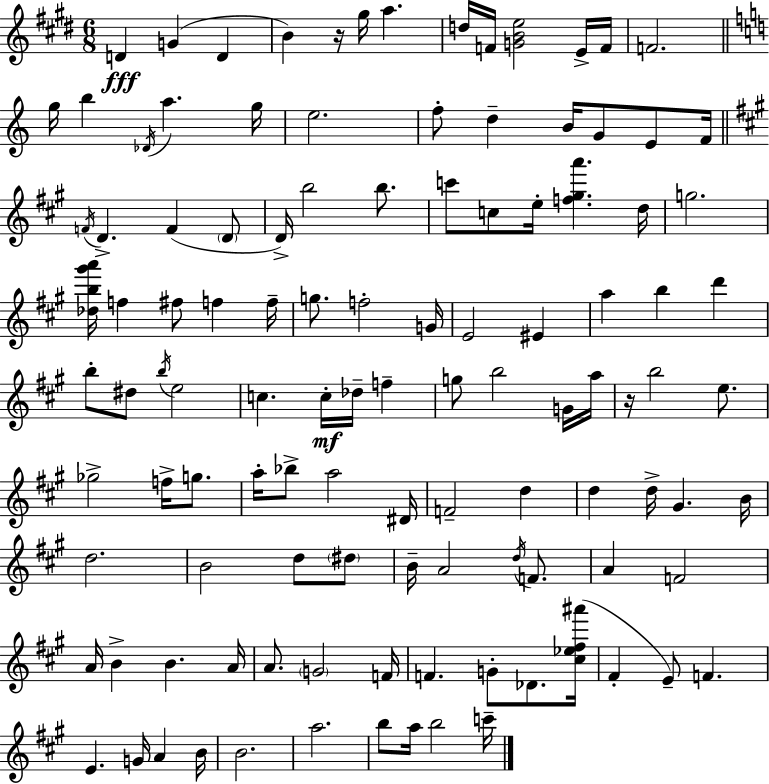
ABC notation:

X:1
T:
M:6/8
L:1/8
K:E
!fff!=D2 (=G2 =D2 | B2) z/2 g/2 a3 | =d/2 =F/2 [=GBe]4 !accent!E/2 =F/2 | =F6 ||
K:C
g/2 b2 {/_D/2} a3 g/2 | e6 | .f !tenuto!d2 B/2 G E F/2 ||
K:A
{/=F/2} !accent!D3 (=F2 D | !accent!D/2) b4 b3/2 | =c' =c .e/2 [=fga']3 d/2 | =g6 |
[_dbg'a']/2 =f2 ^f =f2 !tenuto!=f/2 | =g3/2 .=f4 =G/2 | E4 ^E2 | a2 b2 d'2 |
.b ^d {/b/2} e4 | =c3 !mf!.=c/2 !tenuto!_d/2 !tenuto!=f2 | =g b4 =G/2 a/2 | z/2 b4 e3/2 |
!accent!_g4 !accent!=f/2 =g3/2 | .a/2 !accent!_b a4 ^D/2 | !tenuto!=F4 d2 | d2 !accent!d/2 G3 B/2 |
d6 | B4 d ^d | !tenuto!B/2 A4 {/d/2} =F3/2 | A2 =F4 |
A/2 !accent!B2 B3 A/2 | A3/2 =G4 =F/2 | =F3 .=G _D3/2 ([c_e^f^a']/2 | .F2 !tenuto!E) =F3 |
E3 =G/2 A2 B/2 | B6 | a6 | b a/2 b4 !tenuto!=c'/2 |]